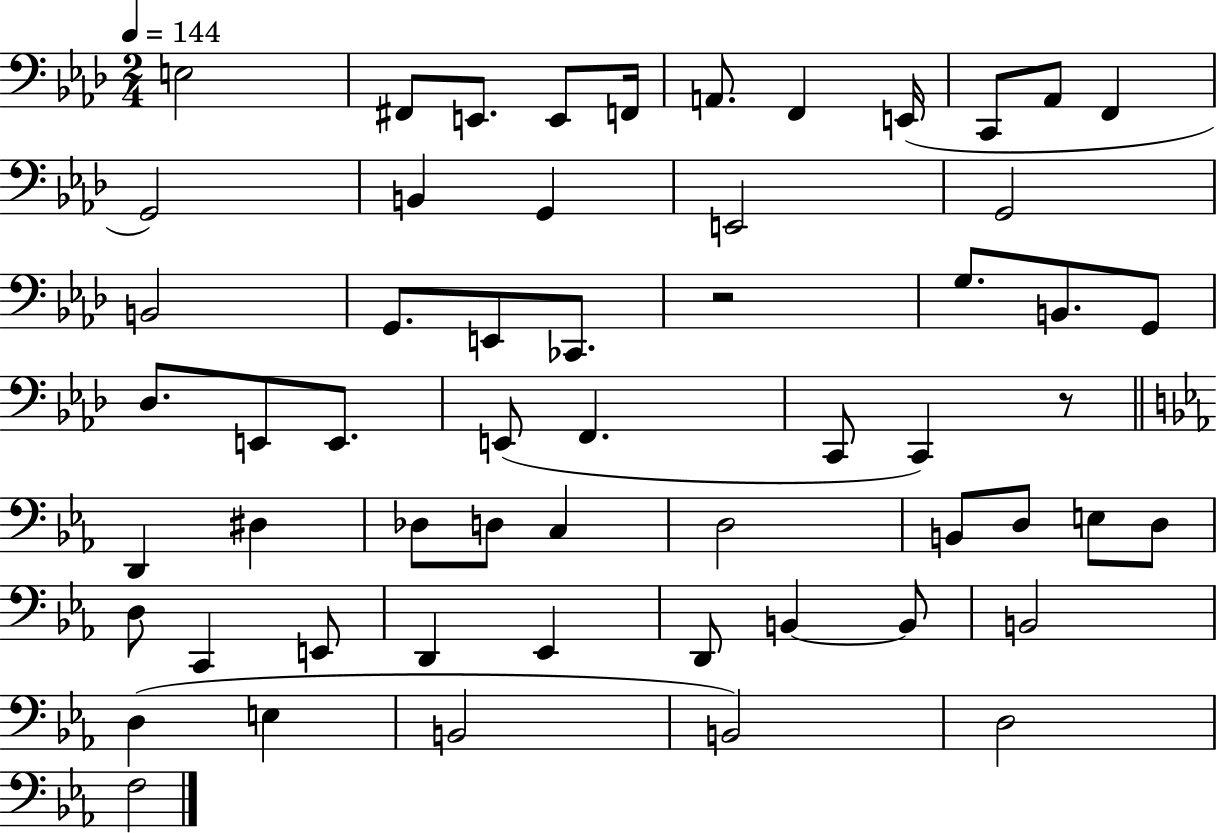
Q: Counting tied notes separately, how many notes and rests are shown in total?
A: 57